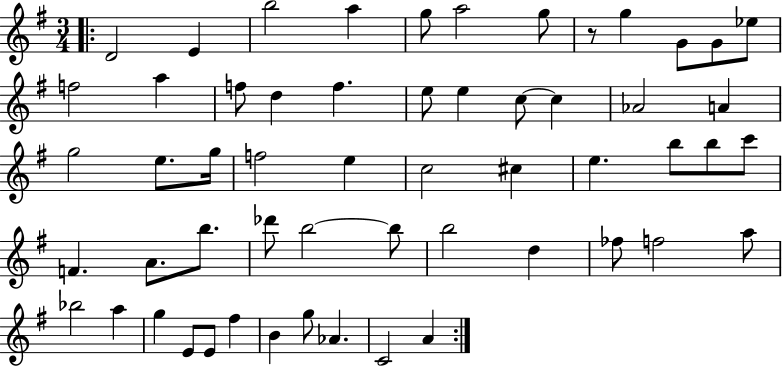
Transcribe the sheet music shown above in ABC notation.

X:1
T:
M:3/4
L:1/8
K:G
|: D4 E2 | b4 a2 | g a4 g | z g2 G G _e |
=f4 a2 | =f d2 =f3 | e e2 c- c2 | _A4 =A2 |
g4 e3/2 g/2 | =f4 e2 | c4 ^c2 | e3 b b c' |
=F3 A3/2 b3/2 | _d' b4- b | b4 d2 | _f =f4 a |
_b4 a2 | g2 E E f2 | B2 g _A3 | C4 A2 :|